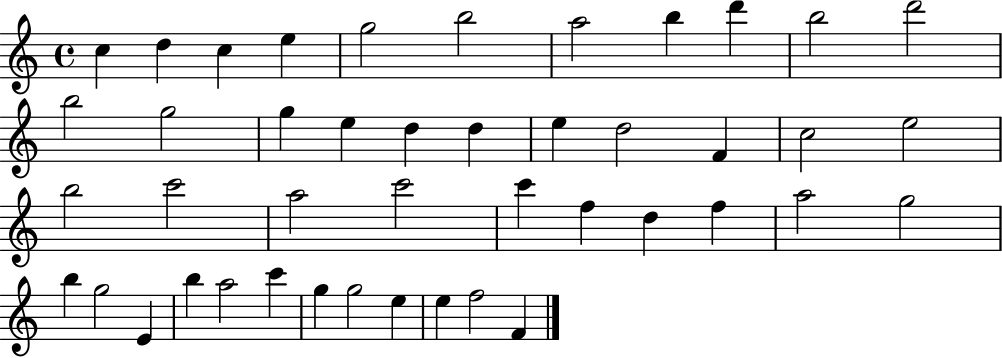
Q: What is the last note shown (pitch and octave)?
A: F4